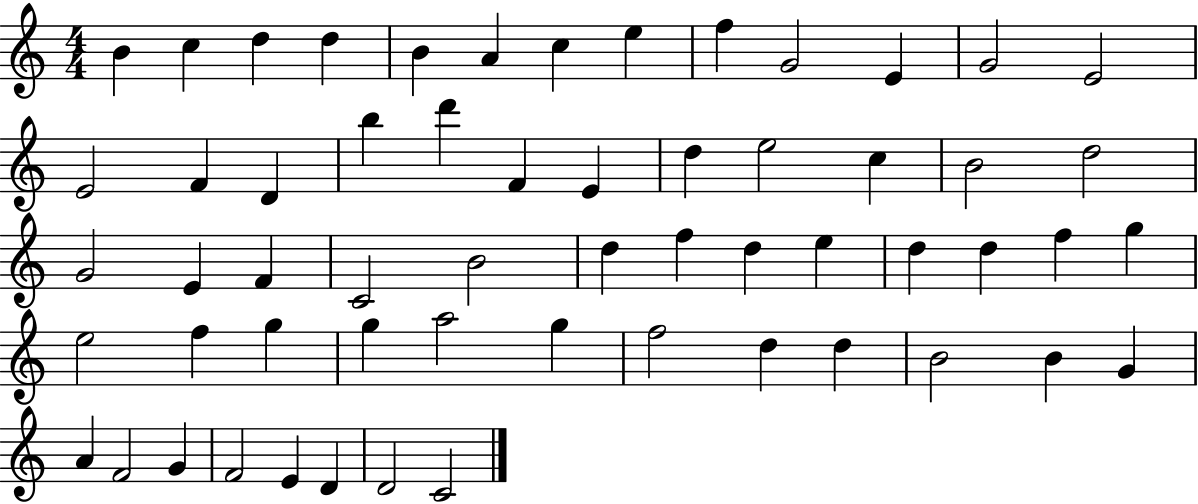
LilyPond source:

{
  \clef treble
  \numericTimeSignature
  \time 4/4
  \key c \major
  b'4 c''4 d''4 d''4 | b'4 a'4 c''4 e''4 | f''4 g'2 e'4 | g'2 e'2 | \break e'2 f'4 d'4 | b''4 d'''4 f'4 e'4 | d''4 e''2 c''4 | b'2 d''2 | \break g'2 e'4 f'4 | c'2 b'2 | d''4 f''4 d''4 e''4 | d''4 d''4 f''4 g''4 | \break e''2 f''4 g''4 | g''4 a''2 g''4 | f''2 d''4 d''4 | b'2 b'4 g'4 | \break a'4 f'2 g'4 | f'2 e'4 d'4 | d'2 c'2 | \bar "|."
}